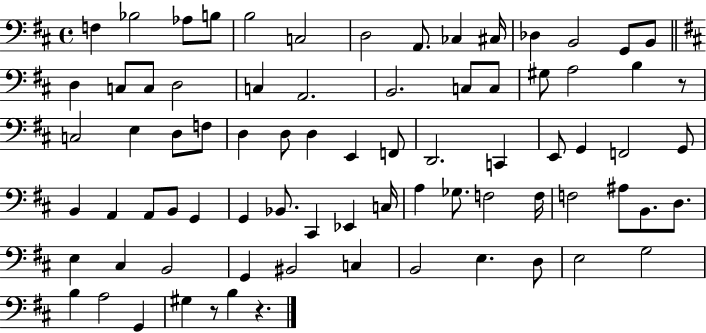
X:1
T:
M:C
L:1/8
K:D clef=bass
=F,2 _B,4 _A, =B, | B,4 =C,4 | D,4 A,,3/2 _C,2 ^C,/2 | _D,2 B,,4 G,, B,, ||
K:D clef=bass
D,2 =C, =C, D,4 | =C,2 A,,6 | B,,6 =C, =C, | ^G, A,4 B,2 z |
=C,4 E,2 D, =F, | D,2 D, D,2 E,,2 =F,, | D,,6 =C,,2 | E,, G,,2 =F,,4 G,, |
B,,2 A,,2 A,, B,, G,,2 | G,,2 _B,,3/2 C,,2 _E,,2 =C,/2 | A,2 _G,3/2 =F,4 =F,/2 | =F,4 ^A, B,,3/2 D,3/2 |
E,2 C,2 B,,4 | G,,2 ^B,,4 =C,2 | B,,4 E,3 D, | E,4 G,4 |
B,2 A,4 G,,2 | ^G,2 z B,2 z3 |]